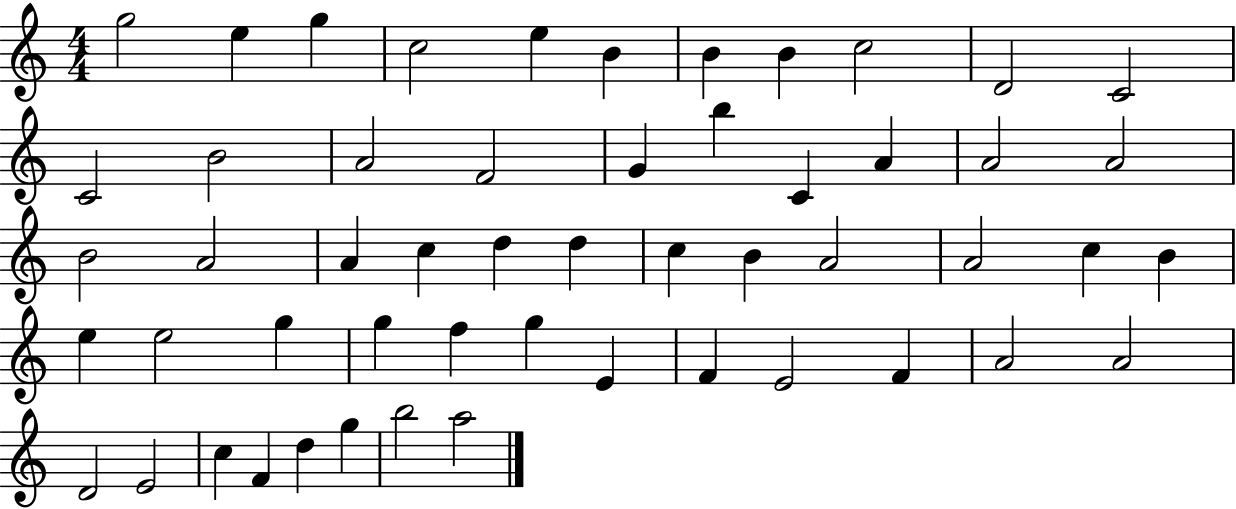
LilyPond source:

{
  \clef treble
  \numericTimeSignature
  \time 4/4
  \key c \major
  g''2 e''4 g''4 | c''2 e''4 b'4 | b'4 b'4 c''2 | d'2 c'2 | \break c'2 b'2 | a'2 f'2 | g'4 b''4 c'4 a'4 | a'2 a'2 | \break b'2 a'2 | a'4 c''4 d''4 d''4 | c''4 b'4 a'2 | a'2 c''4 b'4 | \break e''4 e''2 g''4 | g''4 f''4 g''4 e'4 | f'4 e'2 f'4 | a'2 a'2 | \break d'2 e'2 | c''4 f'4 d''4 g''4 | b''2 a''2 | \bar "|."
}